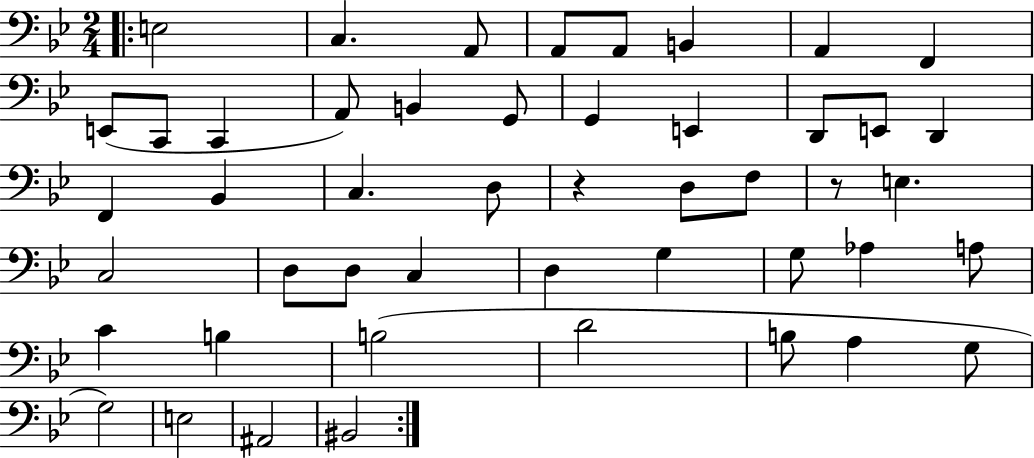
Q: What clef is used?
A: bass